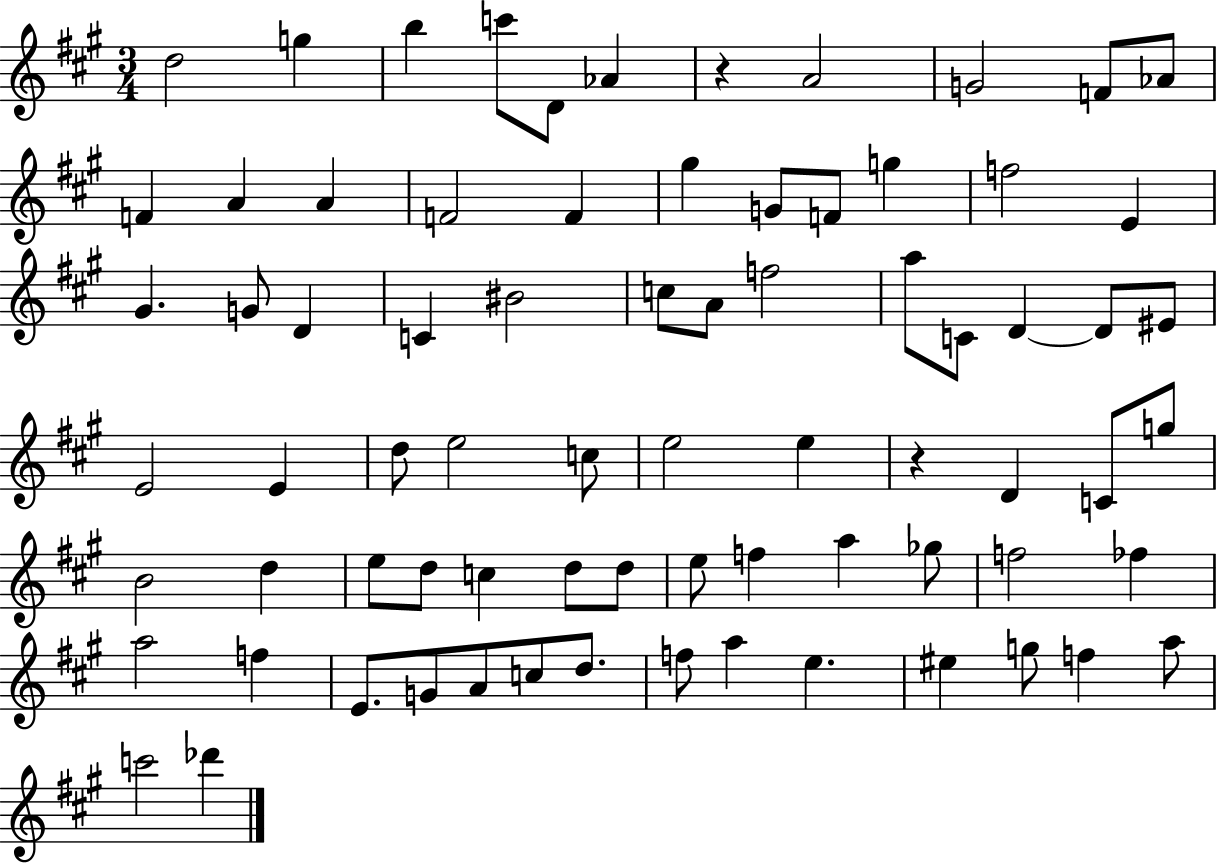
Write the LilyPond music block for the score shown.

{
  \clef treble
  \numericTimeSignature
  \time 3/4
  \key a \major
  d''2 g''4 | b''4 c'''8 d'8 aes'4 | r4 a'2 | g'2 f'8 aes'8 | \break f'4 a'4 a'4 | f'2 f'4 | gis''4 g'8 f'8 g''4 | f''2 e'4 | \break gis'4. g'8 d'4 | c'4 bis'2 | c''8 a'8 f''2 | a''8 c'8 d'4~ d'8 eis'8 | \break e'2 e'4 | d''8 e''2 c''8 | e''2 e''4 | r4 d'4 c'8 g''8 | \break b'2 d''4 | e''8 d''8 c''4 d''8 d''8 | e''8 f''4 a''4 ges''8 | f''2 fes''4 | \break a''2 f''4 | e'8. g'8 a'8 c''8 d''8. | f''8 a''4 e''4. | eis''4 g''8 f''4 a''8 | \break c'''2 des'''4 | \bar "|."
}